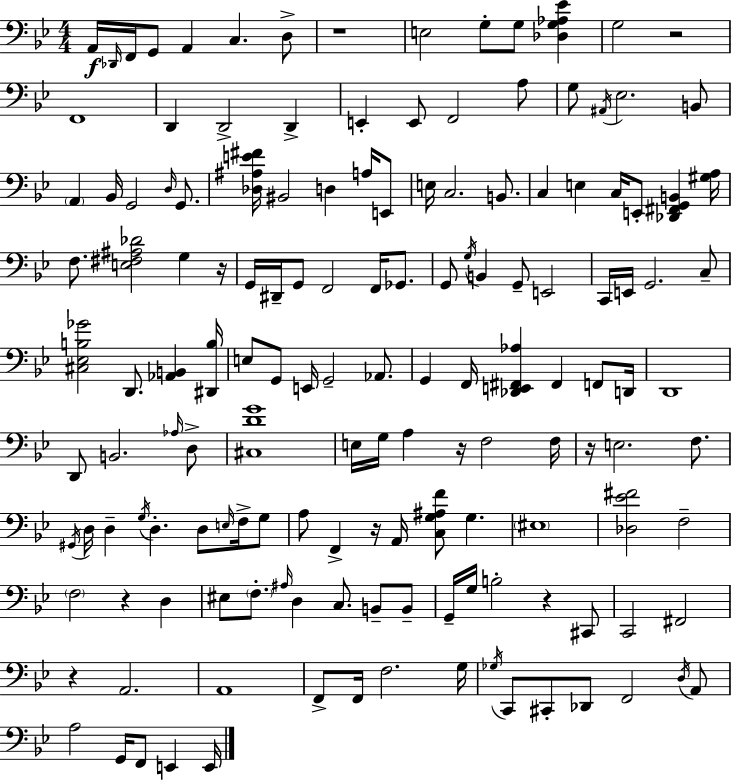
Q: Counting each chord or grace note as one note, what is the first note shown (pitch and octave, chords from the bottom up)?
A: A2